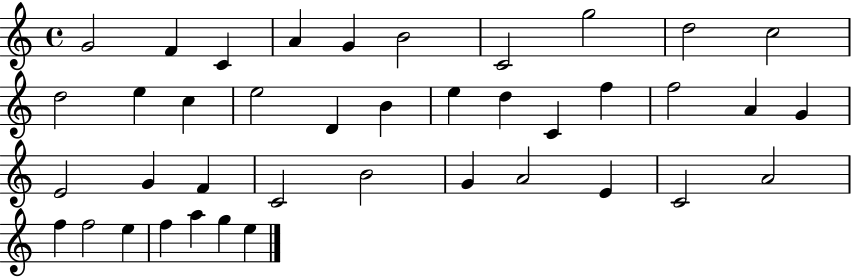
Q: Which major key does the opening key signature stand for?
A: C major